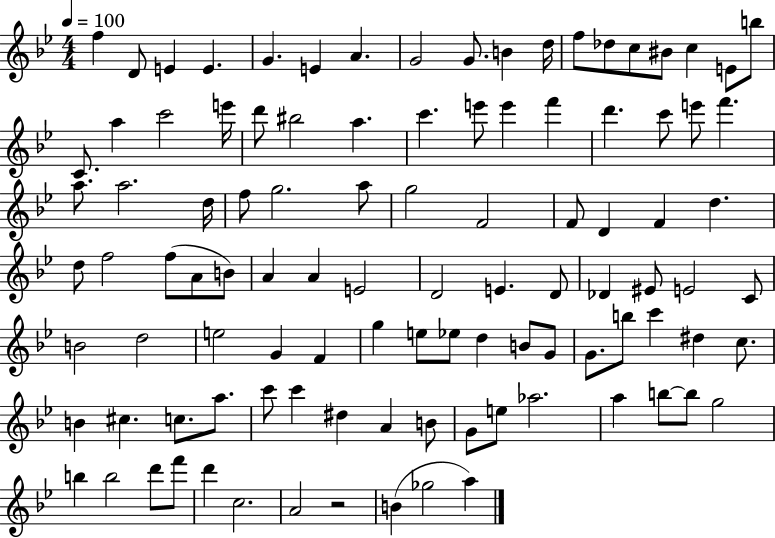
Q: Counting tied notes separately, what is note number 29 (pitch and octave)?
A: F6